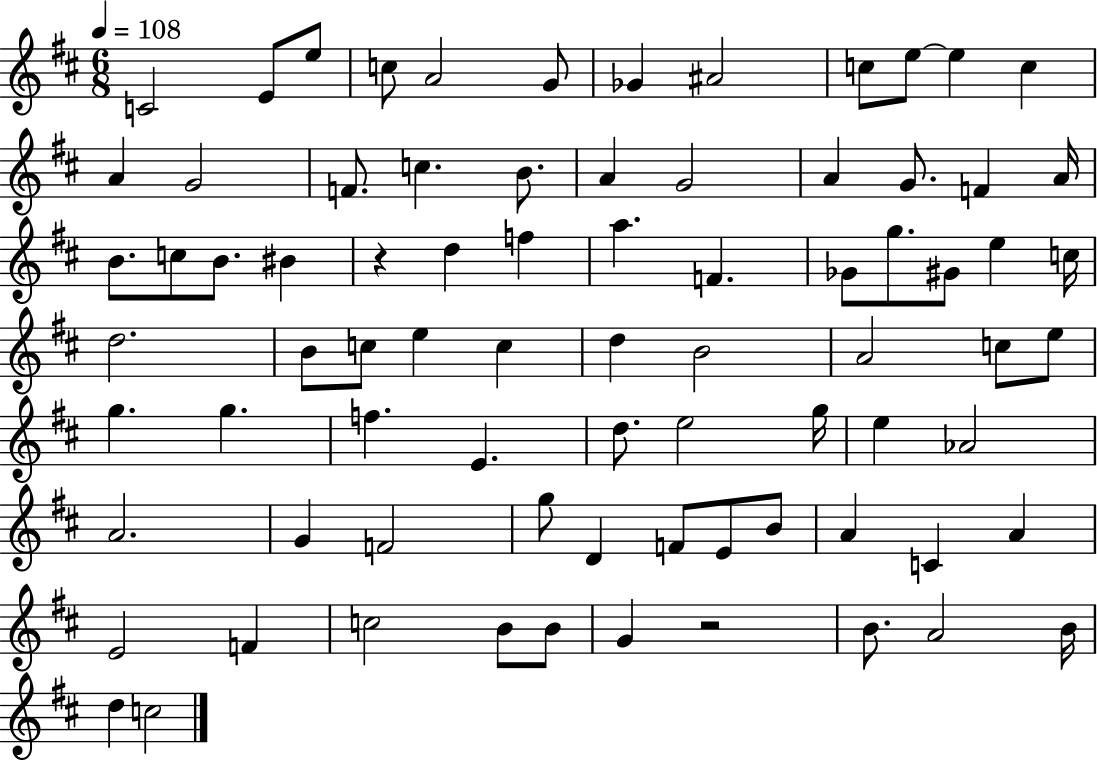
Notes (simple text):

C4/h E4/e E5/e C5/e A4/h G4/e Gb4/q A#4/h C5/e E5/e E5/q C5/q A4/q G4/h F4/e. C5/q. B4/e. A4/q G4/h A4/q G4/e. F4/q A4/s B4/e. C5/e B4/e. B#4/q R/q D5/q F5/q A5/q. F4/q. Gb4/e G5/e. G#4/e E5/q C5/s D5/h. B4/e C5/e E5/q C5/q D5/q B4/h A4/h C5/e E5/e G5/q. G5/q. F5/q. E4/q. D5/e. E5/h G5/s E5/q Ab4/h A4/h. G4/q F4/h G5/e D4/q F4/e E4/e B4/e A4/q C4/q A4/q E4/h F4/q C5/h B4/e B4/e G4/q R/h B4/e. A4/h B4/s D5/q C5/h